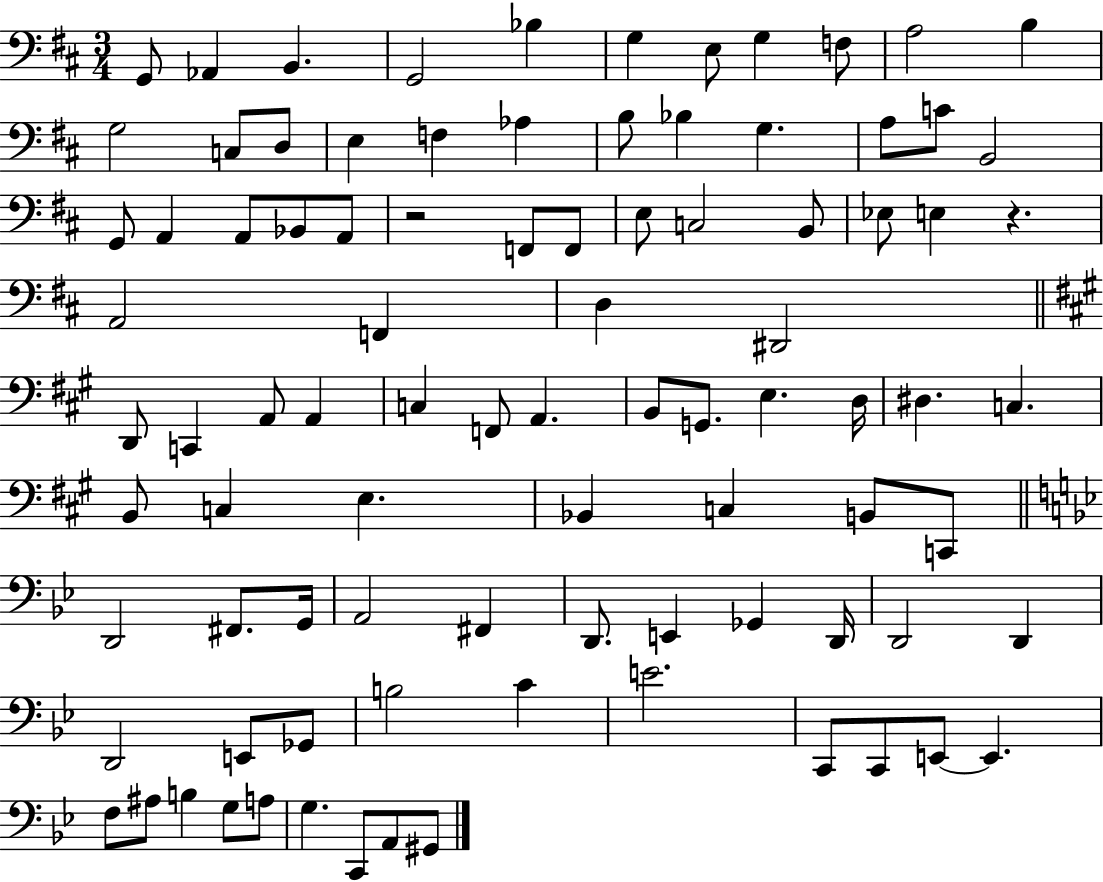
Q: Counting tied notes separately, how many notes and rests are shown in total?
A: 91